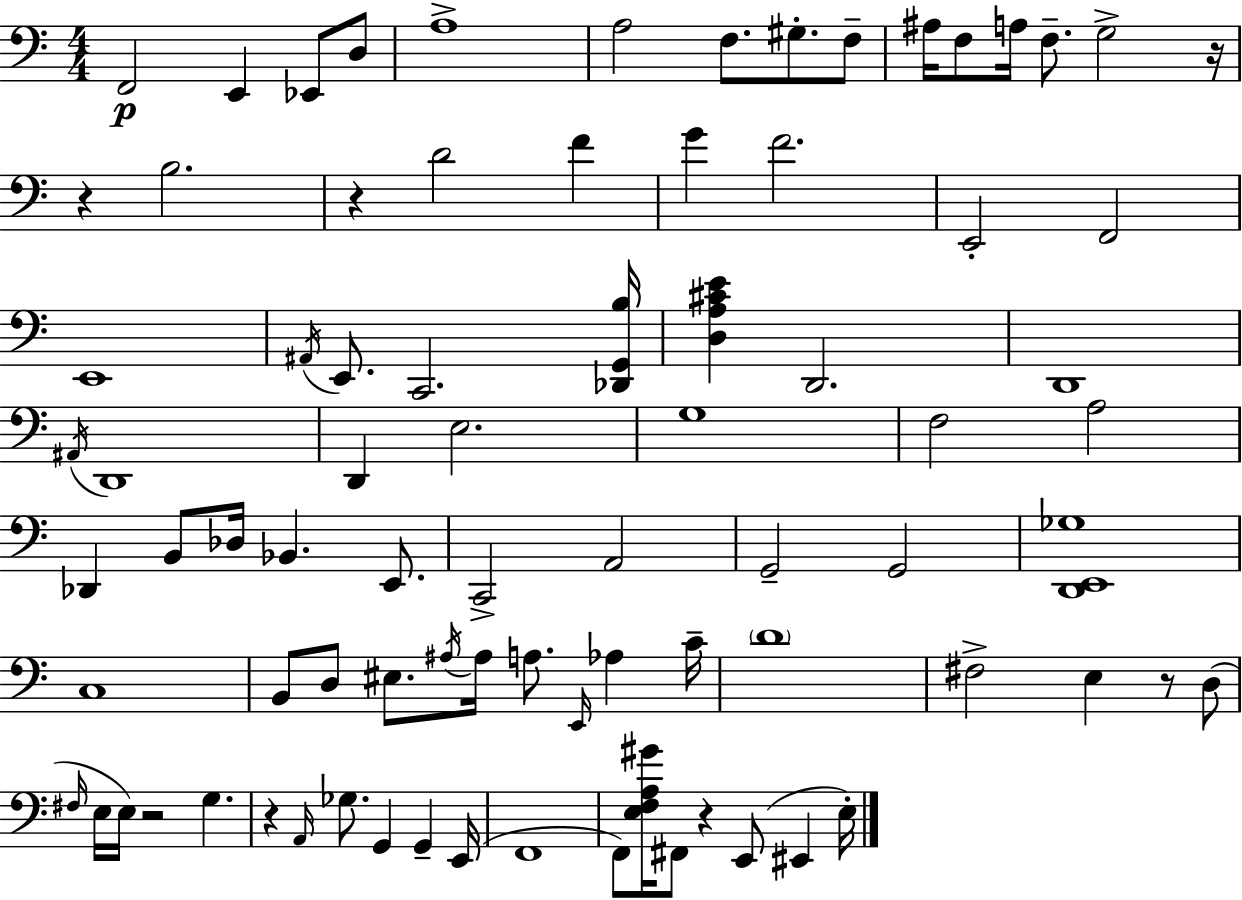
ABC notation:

X:1
T:
M:4/4
L:1/8
K:C clef=bass
!p!F,,4 E,,2 _E,, D, | !accent!A,8 | A,4 F,3/2 .^G,3/2 !tenuto!F, | ^A,/2 F, =A,/2 !tenuto!F,3/2 !accent!G,4 z/2 |
z2 B,6 | z2 D4 F2 | G2 F6 | .E,,4 F,,4 |
E,,8 | {/^A,,/2} E,,3/2 C,,6 [_D,,G,,B,]/2 | [D,A,^CE]2 D,,6 | D,,8 |
{/^A,,/2} D,,8 | D,,2 E,6 | G,8 | F,4 A,4 |
_D,,2 B,, _D,/2 _B,,3 E,,3/2 | !accent!C,,4 A,,4 | !tenuto!G,,4 G,,4 | [D,,E,,_G,]8 |
C,8 | B,, D, ^E,3/2 {/^A,/2} ^A,/2 =A,3/2 {=E,,/2} _A,2 !tenuto!C/2 | D8 | !accent!^F,4 E,2 z (D, |
{^F,/2} E,/2 E,/2) z4 G,3 | z2 {A,,/2} _G,3/2 =G,,2 !tenuto!=G,,2 (E,,/2 | F,,8 | F,,) [E,F,A,^G]/2 ^F,, z2 (E,, ^E,,2 .=E,/2) |]